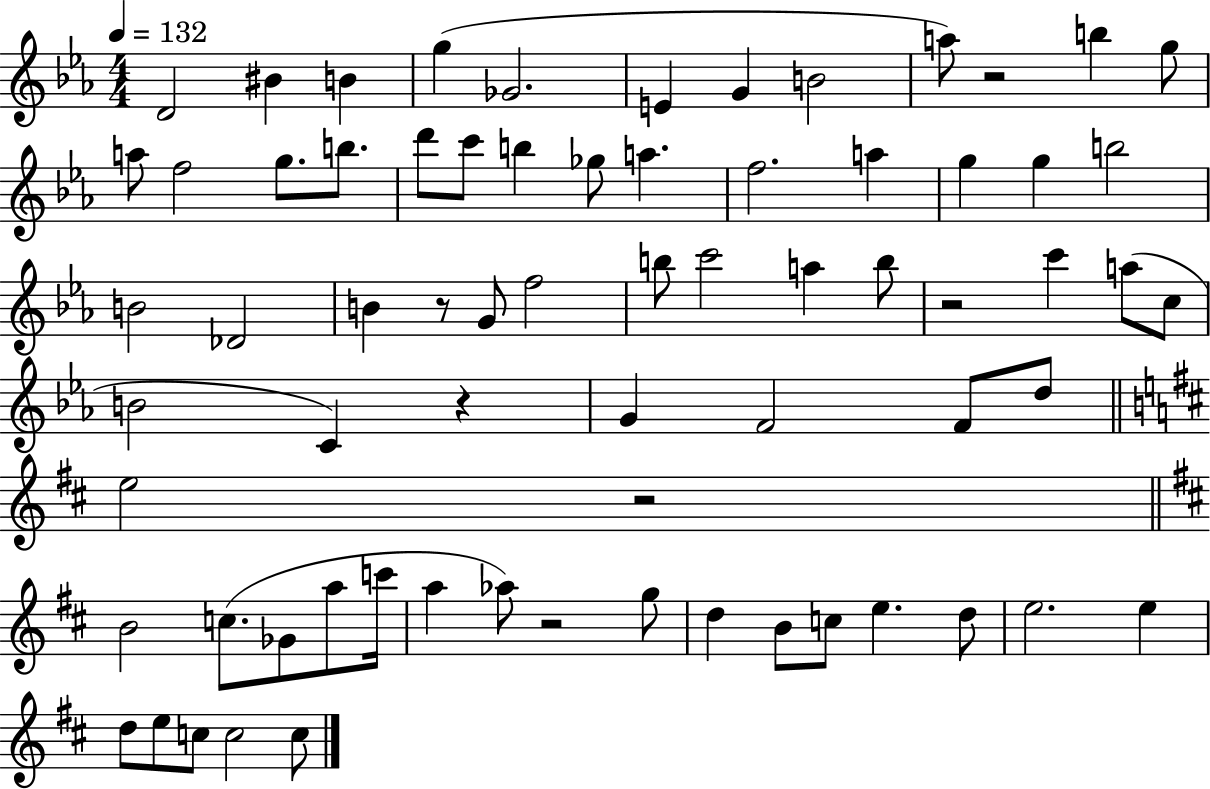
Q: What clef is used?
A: treble